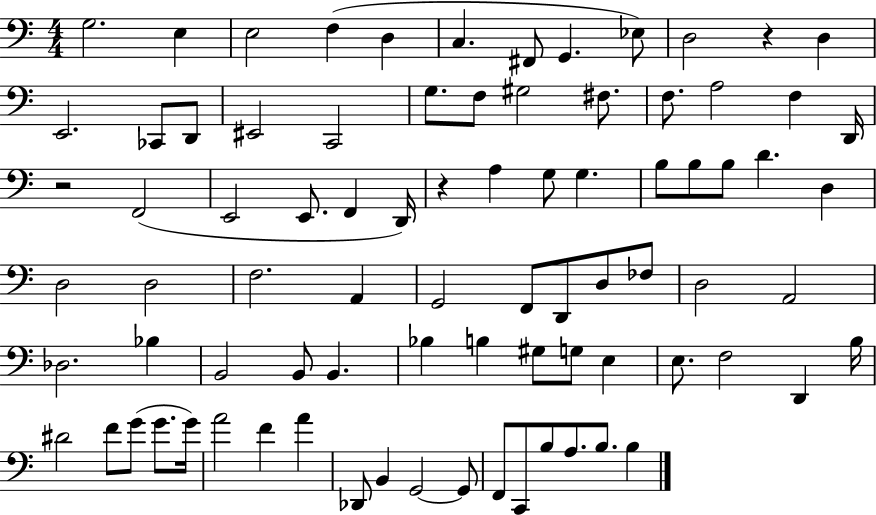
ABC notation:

X:1
T:
M:4/4
L:1/8
K:C clef=bass
G,6 E,2 | E,4 (F,2 D,2 | C,3 ^F,, G,,3 _E,) | D,4 z2 D,2 |
E,,6 _C,, D,, | ^E,,4 C,,4 | G,3/2 F, ^G,4 ^F,3/2 | F,3/2 A,4 F,2 D,,/2 |
z4 (F,,4 | E,,4 E,,3/2 F,,2 D,,/2) | z2 A,2 G, G,3 | B, B, B, D3 D,2 |
D,4 D,4 | F,6 A,,2 | G,,4 F,, D,, D, _F, | D,4 A,,4 |
_D,6 _B,2 | B,,4 B,, B,,3 | _B,2 =B,2 ^G, =G, E,2 | E,3/2 F,4 D,,2 B,/2 |
^D4 F (G G3/2 G/2) | A4 F2 A2 | _D,, B,,2 G,,4- G,, | F,, C,, B, A,3/2 B,3/2 B,2 |]